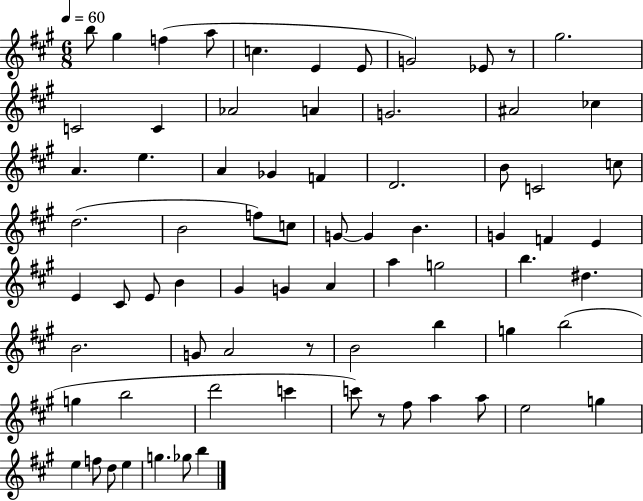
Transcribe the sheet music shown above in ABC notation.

X:1
T:
M:6/8
L:1/8
Q:1/4=60
K:A
b g2 (=f2 a | =c3 E2 E | =G4) _E z | g6 |
=C4 =C2 | _A4 =A2 | =G6 | ^A4 _c2 |
A3 e3 | A2 _G2 =F2 | D6 | B =C4 =c |
(d6 | B4 =f) =c | =G- =G2 B3 | =G2 =F2 E2 |
E2 C E B2 | G2 =G2 A2 | a2 =g4 | b3 ^d3 |
B6 | =G A4 z | B4 b2 | =g2 (b4 |
=g2 b4 | d'4 =c'2 | =c') z f a2 a | e4 =g2 |
e2 =f d e2 | =g3 _g b2 |]